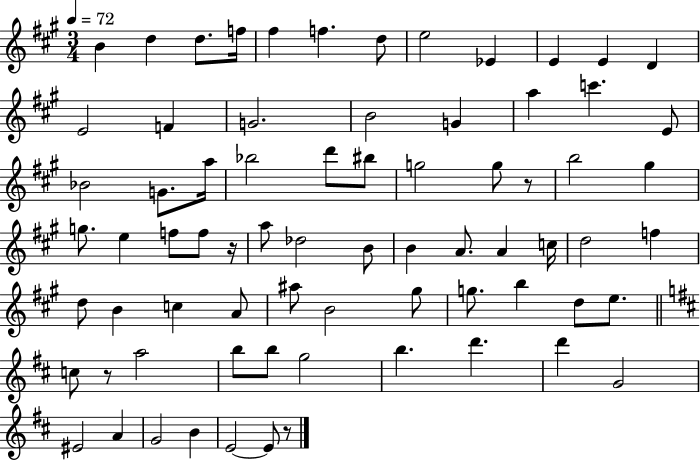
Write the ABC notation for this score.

X:1
T:
M:3/4
L:1/8
Q:1/4=72
K:A
B2 d2 d3/2 =f/2 | f2 =f3 d | e4 _E2 | E2 E2 D2 |
E4 =F2 | =G6 | B4 =G2 | a2 =c'3 E |
_B4 =G3/2 a/2 | _b4 d' ^b | =g4 =g z | b4 g2 |
=g3/2 e2 =f =f z/2 | a _d4 B | B2 A3/2 A2 =c/2 | d4 =f2 |
d B2 =c2 A | ^a B4 g | =g3/2 b2 d e3/2 ||
K:Bm
=c z a4 | b b g4 | b3 d'3 | d'2 G4 |
^E4 A2 | G4 B2 | E4- E z |]